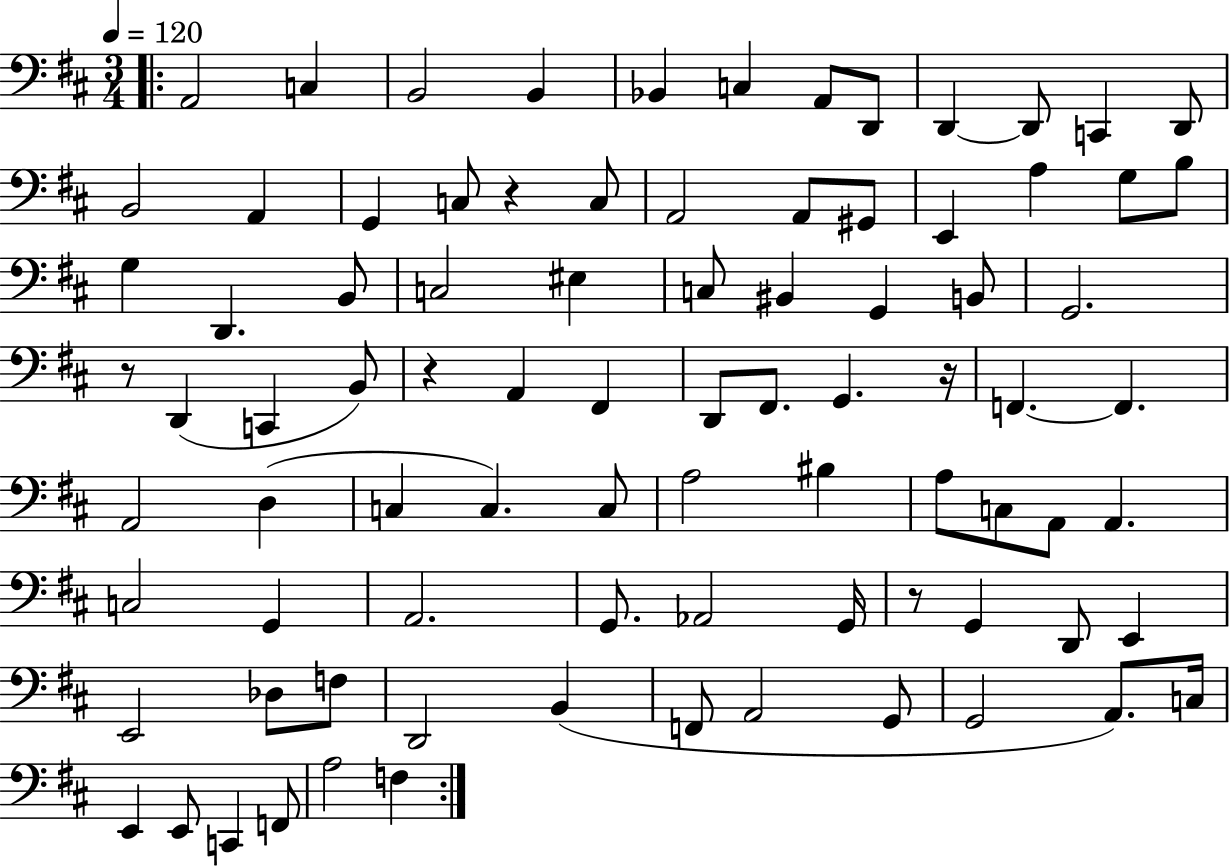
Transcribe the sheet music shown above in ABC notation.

X:1
T:
M:3/4
L:1/8
Q:1/4=120
K:D clef=bass
|: A,,4 =C,2 | B,,4 B,,2 | _B,,2 =C,2 A,, D,, | D,,2- D,, =C,,2 D,, |
B,,4 A,,2 | G,,2 =C, z2 =C, | A,,4 A,, ^G,, | E,,2 A,2 G, B, |
G,2 D,,3 B,, | =C,4 ^E,2 | =C, ^B,,2 G,,2 =B,, | G,,6 |
z (D,,2 =C,,2 B,,) | z2 A,,2 F,,2 | D,, F,,3/2 G,,3 z/2 | =F,,3- =F,,3 |
A,,4 (D,2 | =C,2 =C,3) =C, | A,4 ^B,2 | A, =C, A,, A,,3 |
=C,4 G,,2 | A,,6 | G,,3/2 _A,,4 G,,/2 | z G,,2 D,, E,,2 |
E,,4 _D, =F, | D,,4 (B,,2 | =F,, A,,4 G,, | G,,4 A,,3/2) =C,/2 |
E,,2 E,, =C,,2 =F,, | A,4 =F,2 :|